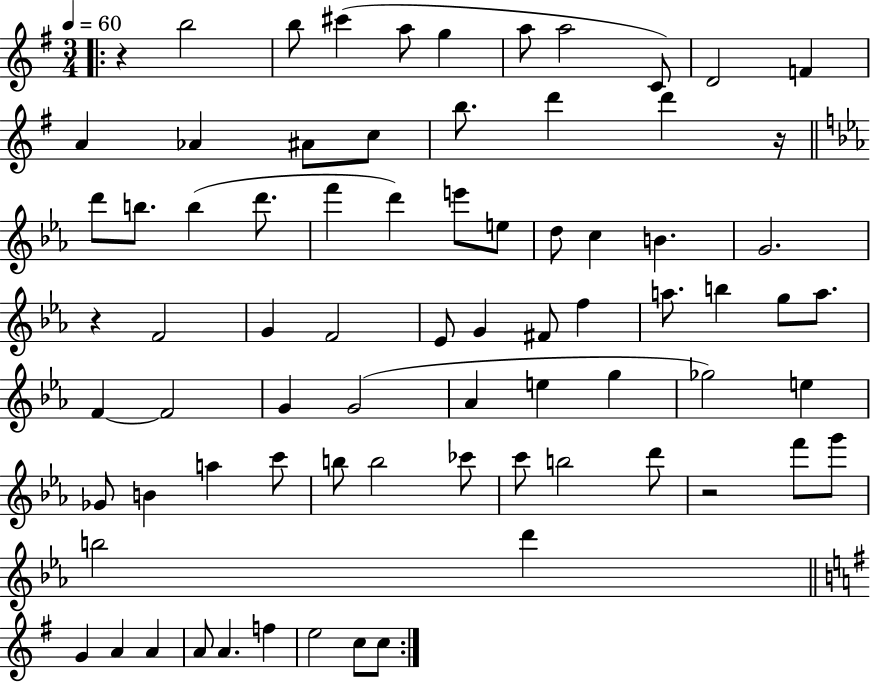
{
  \clef treble
  \numericTimeSignature
  \time 3/4
  \key g \major
  \tempo 4 = 60
  \repeat volta 2 { \bar ".|:" r4 b''2 | b''8 cis'''4( a''8 g''4 | a''8 a''2 c'8) | d'2 f'4 | \break a'4 aes'4 ais'8 c''8 | b''8. d'''4 d'''4 r16 | \bar "||" \break \key c \minor d'''8 b''8. b''4( d'''8. | f'''4 d'''4) e'''8 e''8 | d''8 c''4 b'4. | g'2. | \break r4 f'2 | g'4 f'2 | ees'8 g'4 fis'8 f''4 | a''8. b''4 g''8 a''8. | \break f'4~ f'2 | g'4 g'2( | aes'4 e''4 g''4 | ges''2) e''4 | \break ges'8 b'4 a''4 c'''8 | b''8 b''2 ces'''8 | c'''8 b''2 d'''8 | r2 f'''8 g'''8 | \break b''2 d'''4 | \bar "||" \break \key g \major g'4 a'4 a'4 | a'8 a'4. f''4 | e''2 c''8 c''8 | }
}